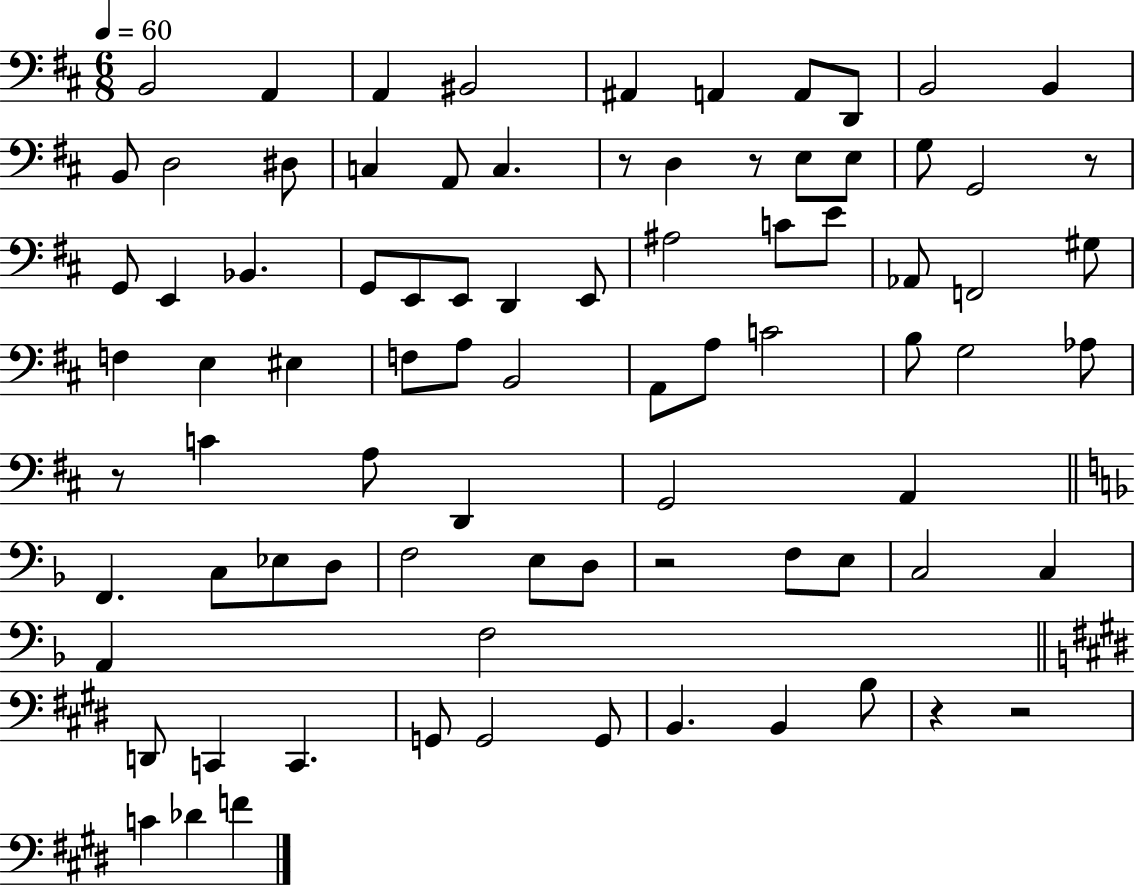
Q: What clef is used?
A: bass